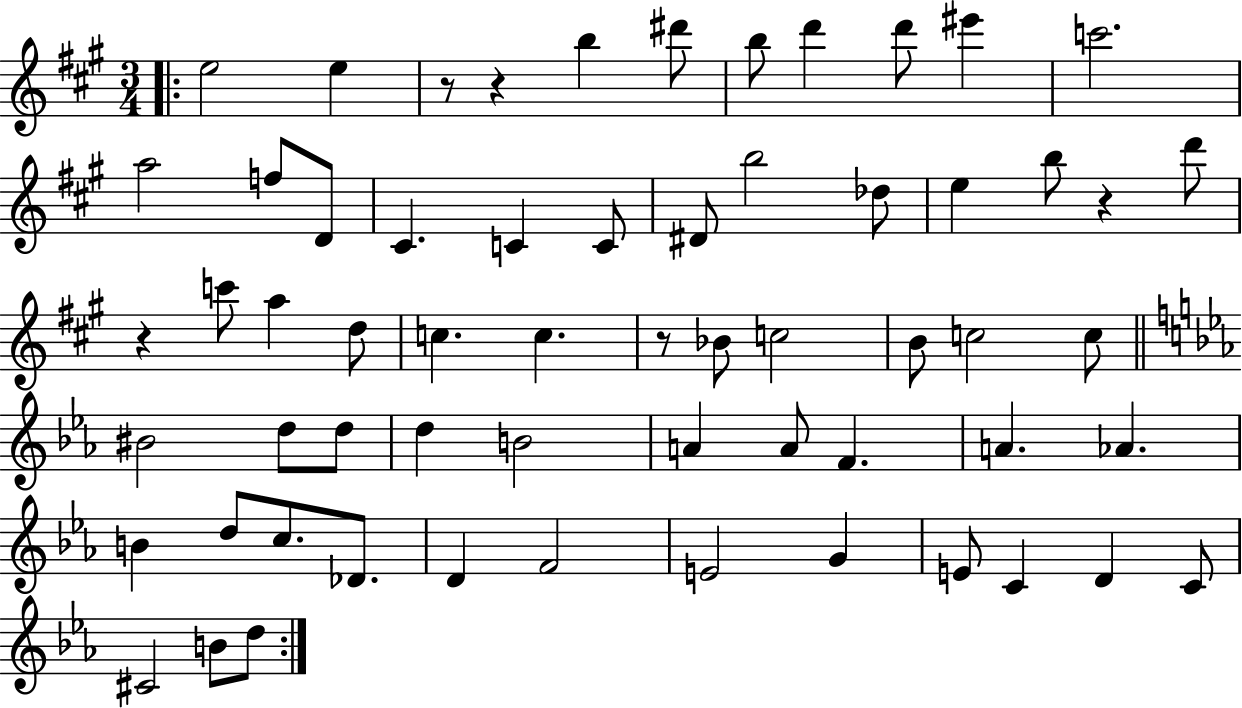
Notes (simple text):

E5/h E5/q R/e R/q B5/q D#6/e B5/e D6/q D6/e E#6/q C6/h. A5/h F5/e D4/e C#4/q. C4/q C4/e D#4/e B5/h Db5/e E5/q B5/e R/q D6/e R/q C6/e A5/q D5/e C5/q. C5/q. R/e Bb4/e C5/h B4/e C5/h C5/e B#4/h D5/e D5/e D5/q B4/h A4/q A4/e F4/q. A4/q. Ab4/q. B4/q D5/e C5/e. Db4/e. D4/q F4/h E4/h G4/q E4/e C4/q D4/q C4/e C#4/h B4/e D5/e